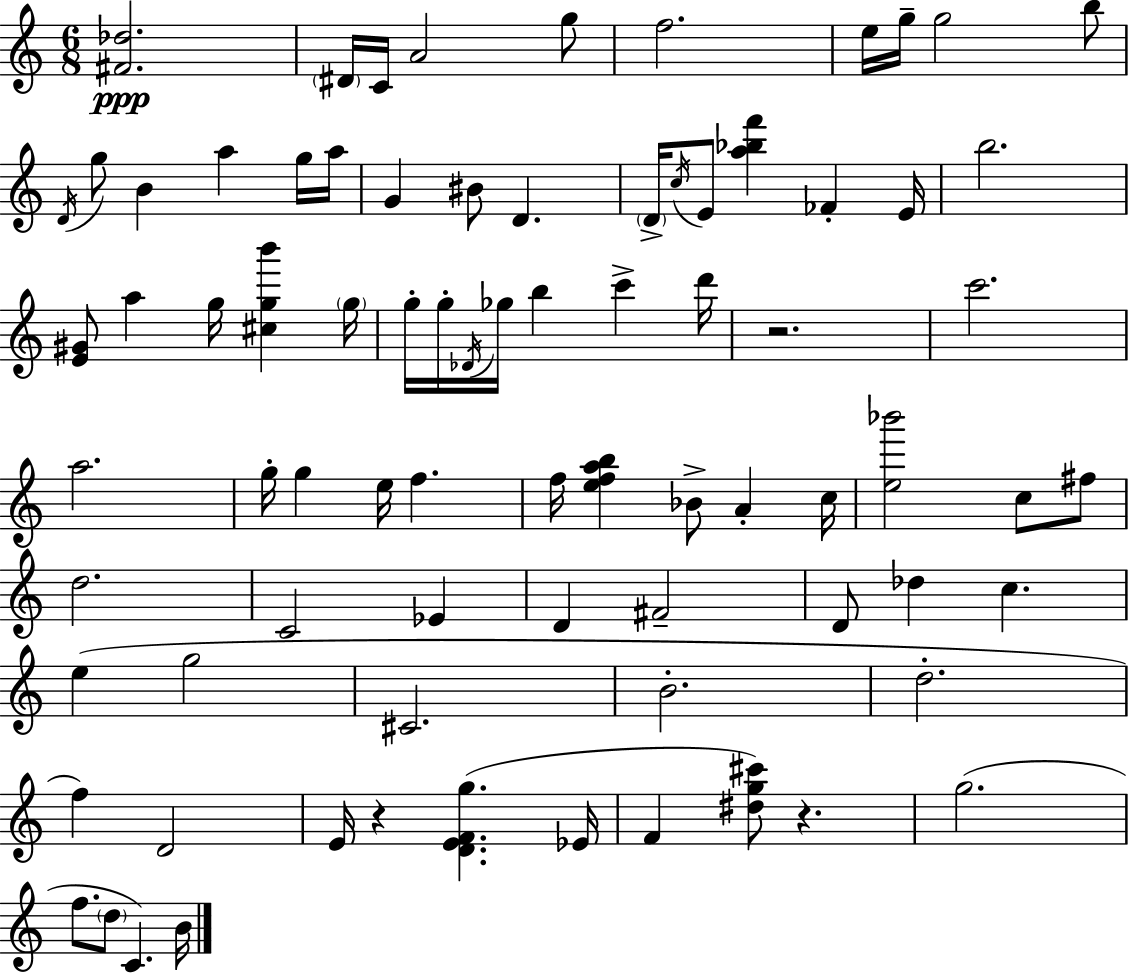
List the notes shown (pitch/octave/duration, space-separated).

[F#4,Db5]/h. D#4/s C4/s A4/h G5/e F5/h. E5/s G5/s G5/h B5/e {D4/s} G5/e B4/q A5/q G5/s A5/s G4/q B#4/e D4/q. D4/s {C5/s} E4/e [A5,Bb5,F6]/q Fb4/q E4/s B5/h. [E4,G#4]/e A5/q G5/s [C#5,G5,B6]/q G5/s G5/s G5/s {Db4/s} Gb5/s B5/q C6/q D6/s R/h. C6/h. A5/h. G5/s G5/q E5/s F5/q. F5/s [E5,F5,A5,B5]/q Bb4/e A4/q C5/s [E5,Bb6]/h C5/e F#5/e D5/h. C4/h Eb4/q D4/q F#4/h D4/e Db5/q C5/q. E5/q G5/h C#4/h. B4/h. D5/h. F5/q D4/h E4/s R/q [D4,E4,F4,G5]/q. Eb4/s F4/q [D#5,G5,C#6]/e R/q. G5/h. F5/e. D5/e C4/q. B4/s